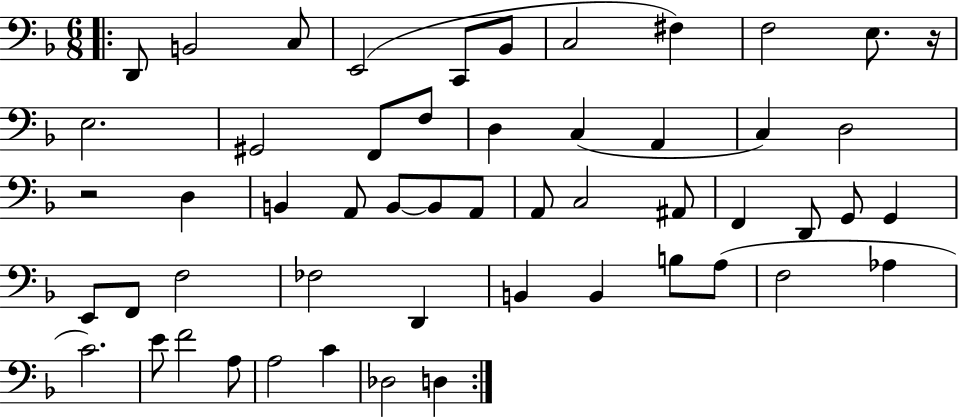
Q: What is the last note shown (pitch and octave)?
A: D3